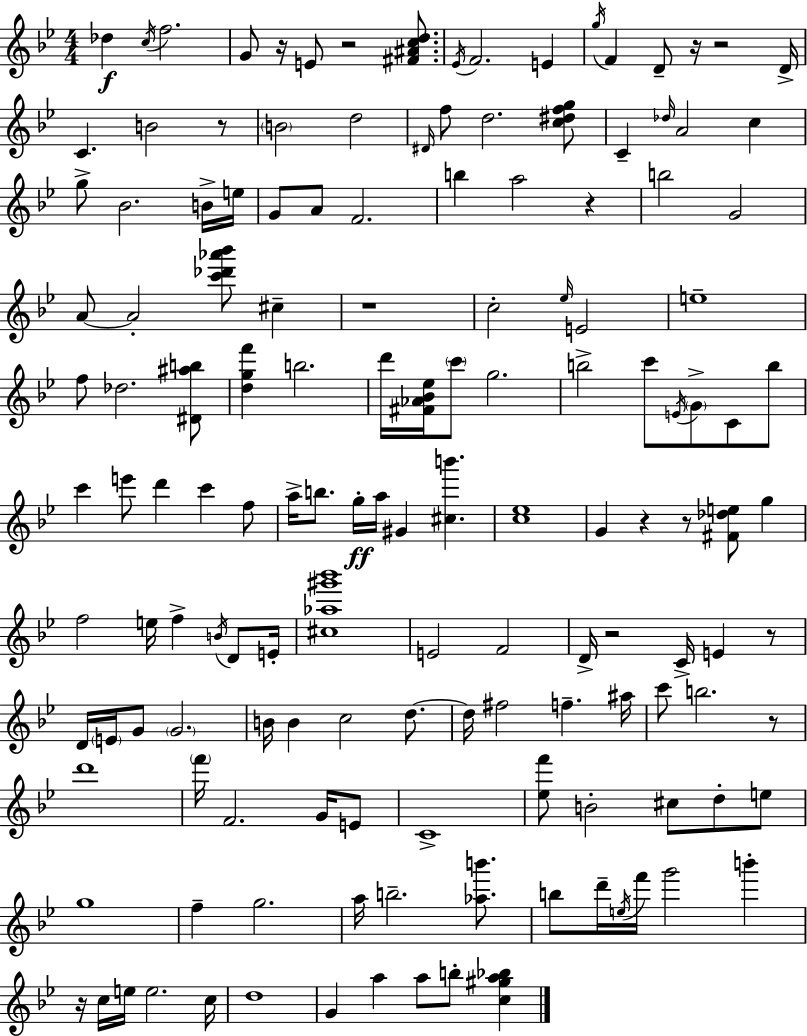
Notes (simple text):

Db5/q {C5/s} F5/h. G4/e R/s E4/e R/h [F#4,A#4,C5,D5]/e. {Eb4/s} F4/h. E4/q {G5/s} F4/q D4/e R/s R/h D4/s C4/q. B4/h R/e B4/h D5/h {D#4/s} F5/e D5/h. [C5,D#5,F5,G5]/e C4/q {Db5/s} A4/h C5/q G5/e Bb4/h. B4/s E5/s G4/e A4/e F4/h. B5/q A5/h R/q B5/h G4/h A4/e A4/h [C6,Db6,Ab6,Bb6]/e C#5/q R/w C5/h {Eb5/s} E4/h E5/w F5/e Db5/h. [D#4,A#5,B5]/e [D5,G5,F6]/q B5/h. D6/s [F#4,Ab4,Bb4,Eb5]/s C6/e G5/h. B5/h C6/e {E4/s} G4/e C4/e B5/e C6/q E6/e D6/q C6/q F5/e A5/s B5/e. G5/s A5/s G#4/q [C#5,B6]/q. [C5,Eb5]/w G4/q R/q R/e [F#4,Db5,E5]/e G5/q F5/h E5/s F5/q {B4/s} D4/e E4/s [C#5,Ab5,G#6,Bb6]/w E4/h F4/h D4/s R/h C4/s E4/q R/e D4/s E4/s G4/e G4/h. B4/s B4/q C5/h D5/e. D5/s F#5/h F5/q. A#5/s C6/e B5/h. R/e D6/w F6/s F4/h. G4/s E4/e C4/w [Eb5,F6]/e B4/h C#5/e D5/e E5/e G5/w F5/q G5/h. A5/s B5/h. [Ab5,B6]/e. B5/e D6/s {E5/s} F6/s G6/h B6/q R/s C5/s E5/s E5/h. C5/s D5/w G4/q A5/q A5/e B5/e [C5,G#5,A5,Bb5]/q